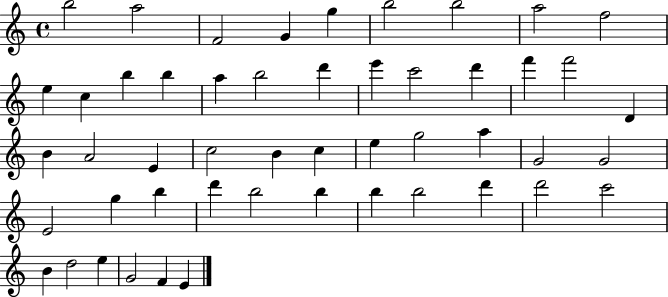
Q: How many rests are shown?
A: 0